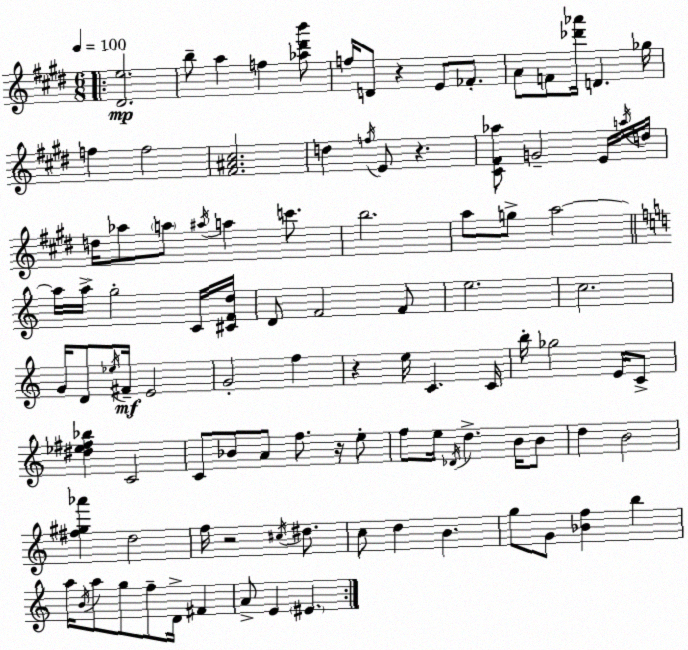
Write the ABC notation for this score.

X:1
T:
M:6/8
L:1/8
Q:1/4=100
K:E
|: !mp![De]6 | !tenuto!b a2 =f2 [_ad'b'] | =f/2 =D z2 E ._F3/2 | A =F [_d'_a']/2 =D3 _g/2 |
=f2 =f4 | [F^Ac]6 | =d2 {/=f/2} E z3 | [CF_a] !tenuto!=G4 E/2 {/=a/2} =d/2 |
=d/2 _a =a {/^a/2} =a2 =c'3/2 | b6 | a !accent!=g a4- ||
K:Am
a/2 !accent!a/2 .g4 C/2 [^CFd]/2 | D F4 F | e6 | c6 |
G/2 D {/_e/2} !mf!!tenuto!^F/2 =E4 | .G4 f2 | z2 e/2 C3 C/2 | .b/2 _g4 E/2 !accent!C |
[^d_e^f_b]2 C4 | C _B A f3/2 z/2 .e | f e/2 {/_D/2} !accent!=d3 B/2 B | d2 B4 |
[^f^g_a']2 d4 | f/2 z4 {/^c/2} ^d3/2 | c d2 B3 | g G [_Bf]2 =b2 |
a/2 {/B/2} a g !tenuto!f !accent!D/2 ^F2 | !accent!A E2 ^E3 :|